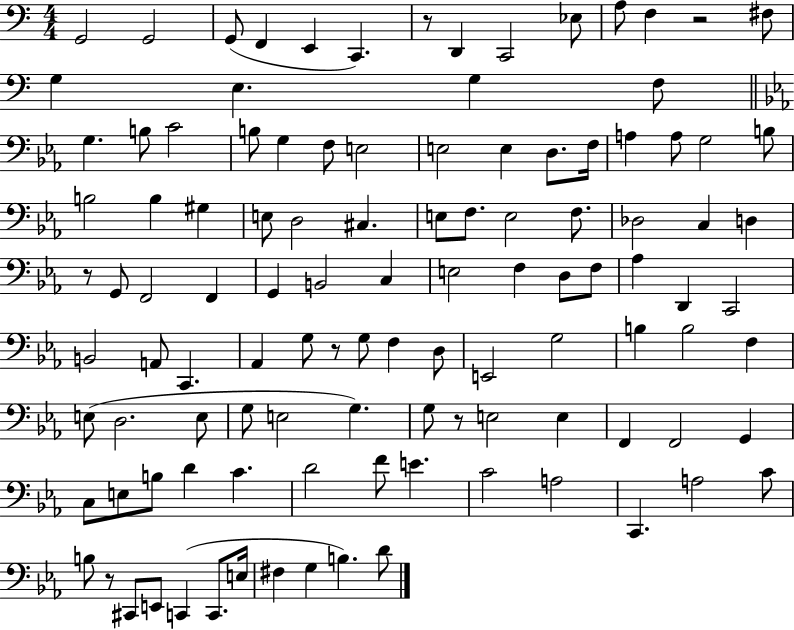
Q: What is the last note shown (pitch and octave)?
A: D4